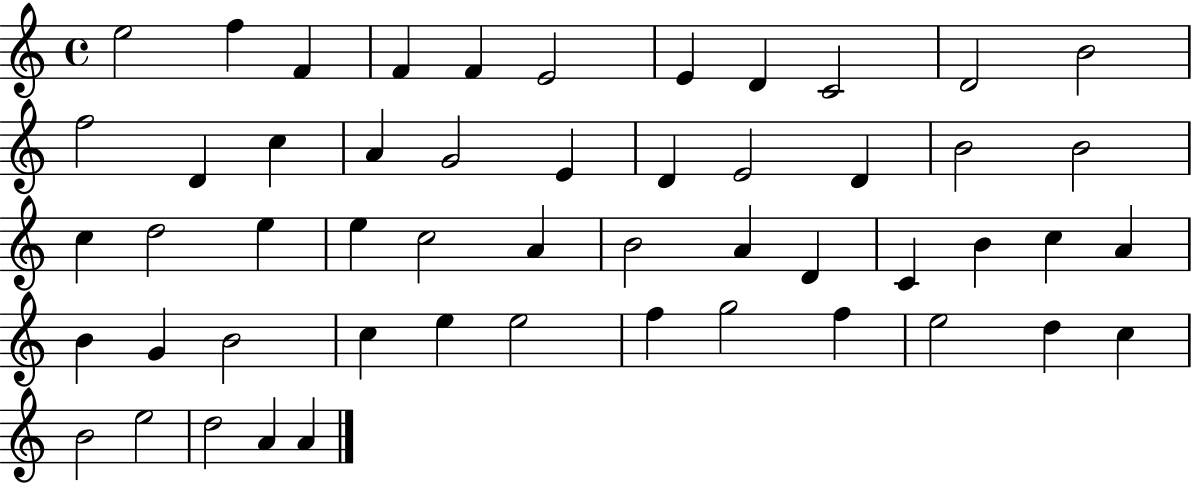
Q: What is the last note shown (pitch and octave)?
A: A4